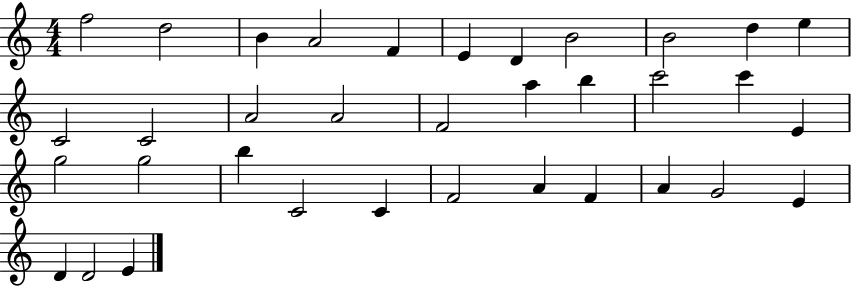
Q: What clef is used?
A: treble